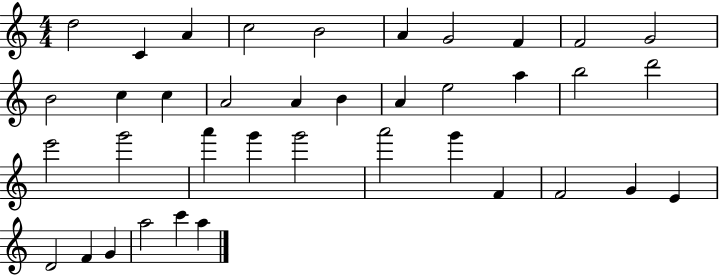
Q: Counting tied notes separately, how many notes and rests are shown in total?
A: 38